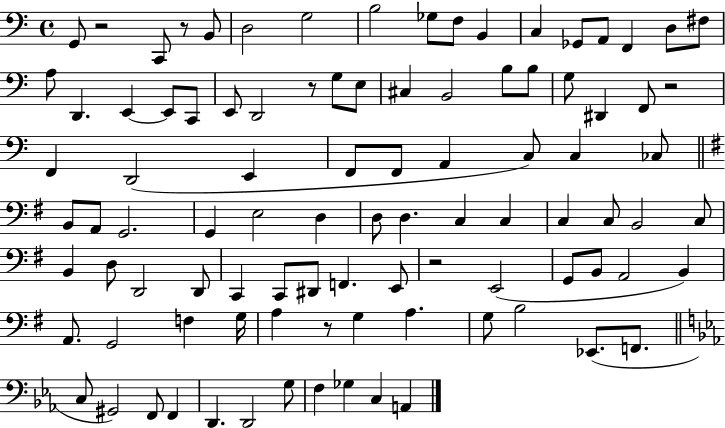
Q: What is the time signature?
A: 4/4